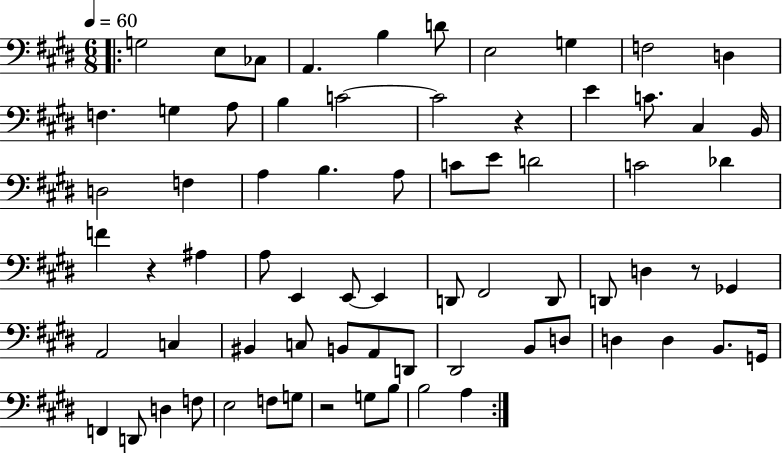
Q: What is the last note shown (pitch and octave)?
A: A3